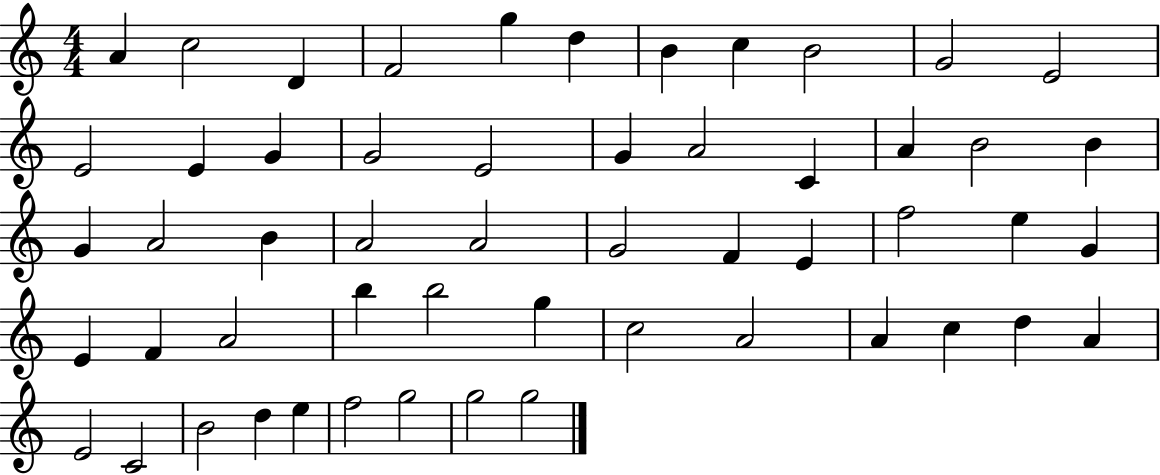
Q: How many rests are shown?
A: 0